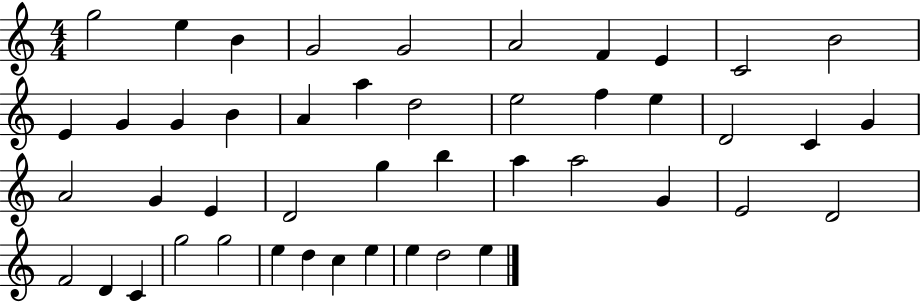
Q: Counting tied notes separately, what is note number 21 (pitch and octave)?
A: D4